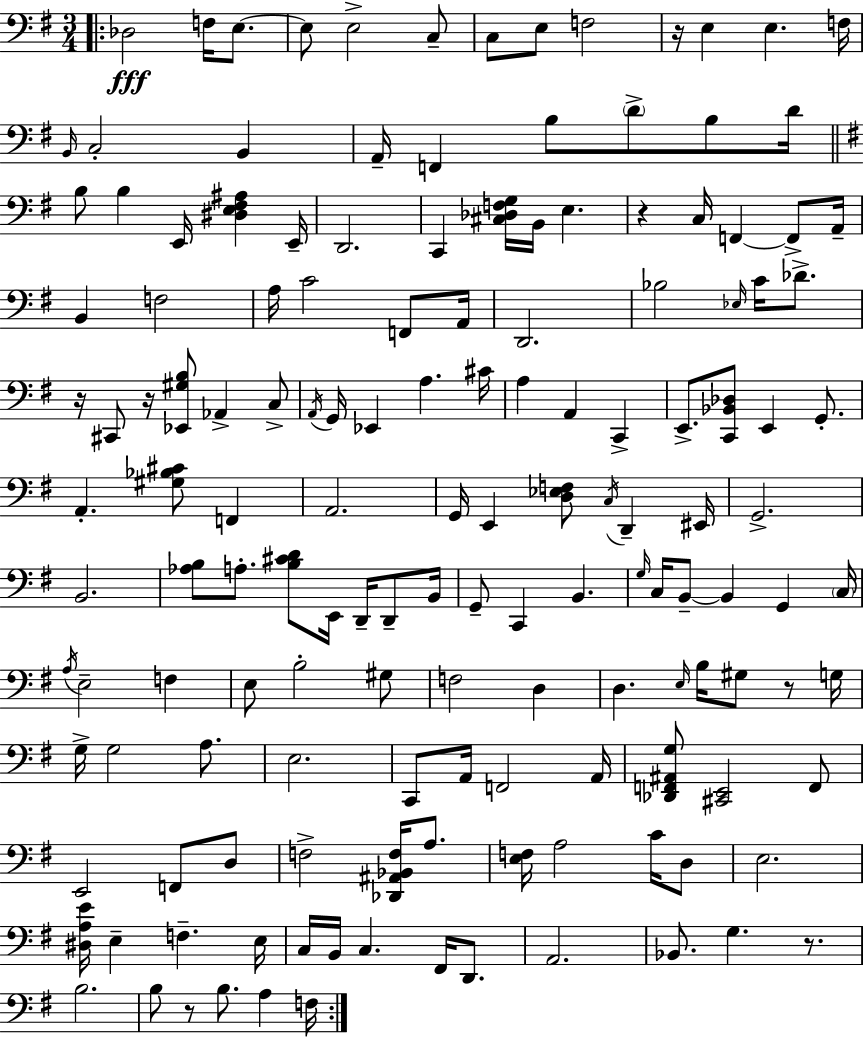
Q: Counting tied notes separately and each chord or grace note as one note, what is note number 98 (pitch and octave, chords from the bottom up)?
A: D3